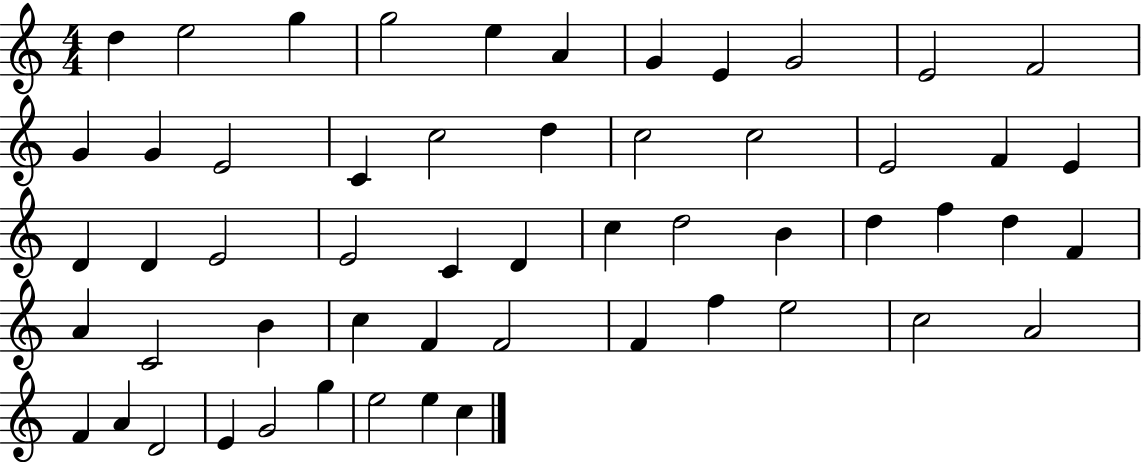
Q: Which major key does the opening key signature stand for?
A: C major